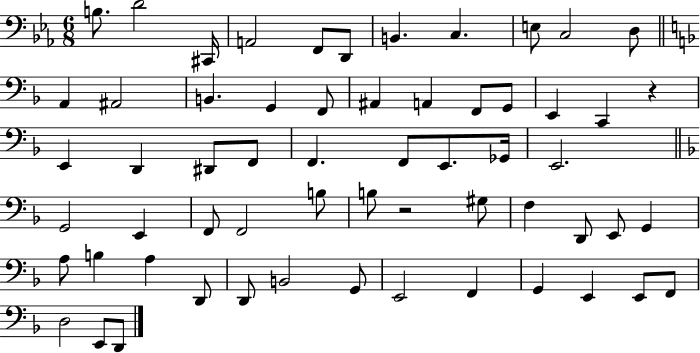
B3/e. D4/h C#2/s A2/h F2/e D2/e B2/q. C3/q. E3/e C3/h D3/e A2/q A#2/h B2/q. G2/q F2/e A#2/q A2/q F2/e G2/e E2/q C2/q R/q E2/q D2/q D#2/e F2/e F2/q. F2/e E2/e. Gb2/s E2/h. G2/h E2/q F2/e F2/h B3/e B3/e R/h G#3/e F3/q D2/e E2/e G2/q A3/e B3/q A3/q D2/e D2/e B2/h G2/e E2/h F2/q G2/q E2/q E2/e F2/e D3/h E2/e D2/e